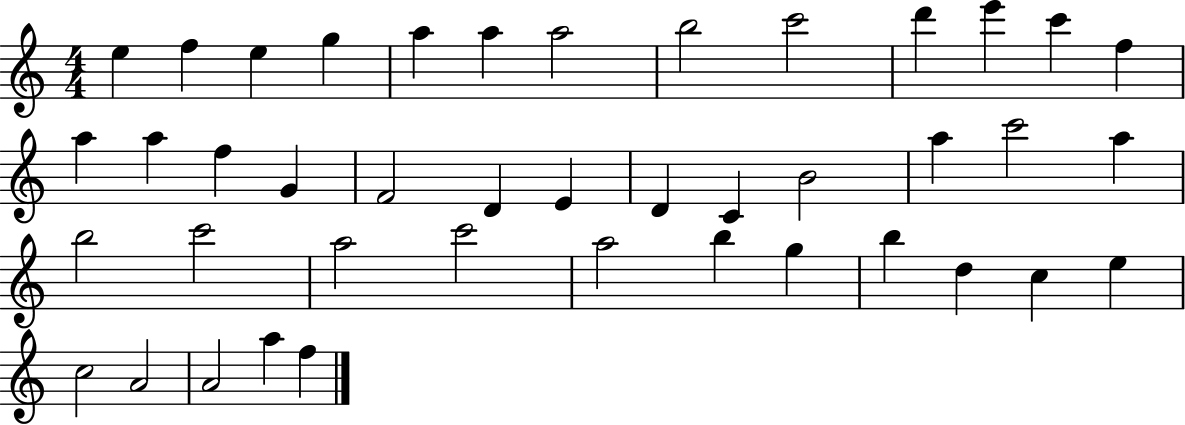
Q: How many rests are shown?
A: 0